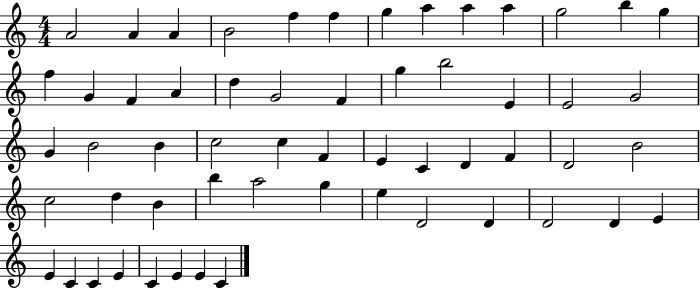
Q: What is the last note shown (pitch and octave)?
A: C4